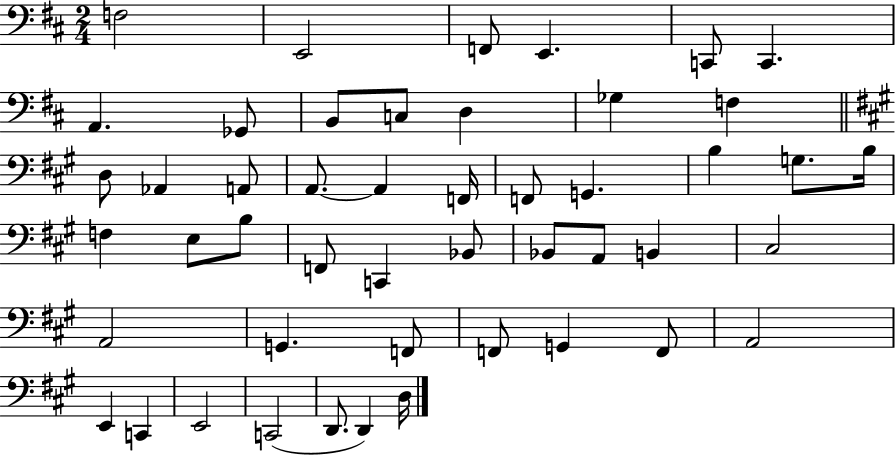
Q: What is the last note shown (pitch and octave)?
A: D3